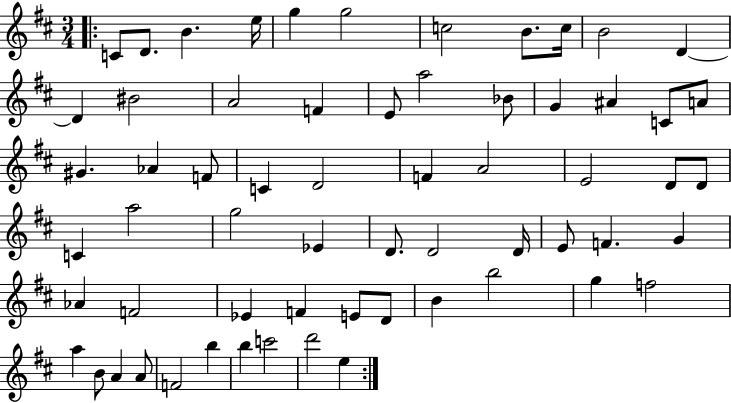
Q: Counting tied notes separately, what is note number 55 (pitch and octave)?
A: A4